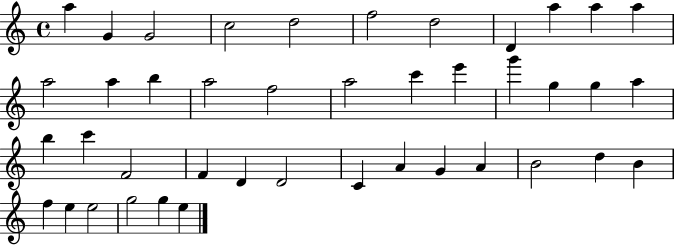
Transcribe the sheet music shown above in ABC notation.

X:1
T:
M:C
L:1/8
K:C
a2 G2 G4 | c4 d4 | f4 d4 | D2 a2 a2 a2 |
a4 a2 b2 | a4 f4 | a4 c'2 e'2 | g'2 g2 g2 a2 |
b2 c'2 F4 | F2 D2 D4 | C2 A2 G2 A2 | B4 d2 B2 |
f2 e2 e4 | g4 g2 e2 |]